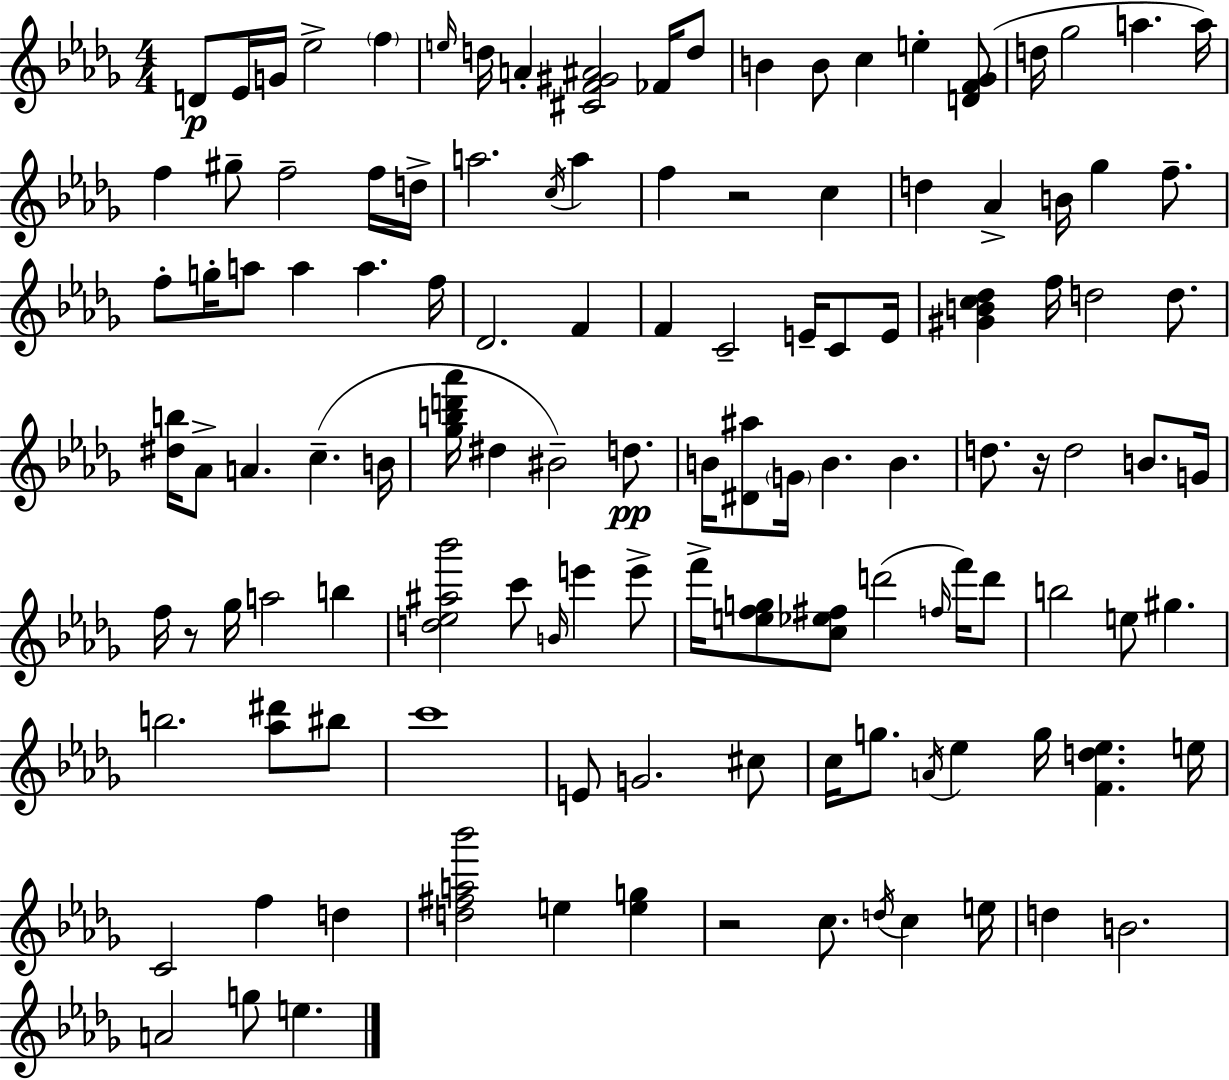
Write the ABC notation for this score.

X:1
T:
M:4/4
L:1/8
K:Bbm
!p!=D E/2 =G/2 !accent!e4 f2 | {=e/2} =d/2 .=A2 [^CF^G^A]4 _F/2 =d | =B2 =B c2 .=e2 ([=DFG] | =d/2 g4 =a3 =a/2) |
f2 !tenuto!^g !tenuto!f4 f/2 !accent!=d/2 | =a6 {/c/2} =a2 | f2 z4 c2 | =d2 !accent!A2 =B/2 g2 !tenuto!f3/2 |
.f .=g/2 =a =a2 =a3 f/2 | D6 F2 | F2 !tenuto!C4 !tenuto!=E/2 C =E/2 | [^G=Bcd]2 f/2 =d4 =d3/2 |
[^d=b]/2 !accent!A =A3 (!tenuto!c3 =B/2 | [g=b=d'a']/2 ^d2 !tenuto!^B4) !pp!=d3/2 | =B/2 [^D^a] =G/2 =B3 =B3 | =d3/2 z/2 =d4 =B3/2 =G/2 |
f/2 z g/2 =a4 =b2 | [=de^ab']4 c' {=B/2} =e'2 !accent!=e' | !accent!f'/2 [=ef=g] [c_e^f] (=d'4 {=f/2} =f'/2) =d' | =b4 =e ^g3 |
=b6 [a^d'] ^b | c'8 | =E =G6 ^c | c/2 =g3/2 {/=A/2} e2 =g/2 [F=de]3 =e/2 |
C4 f2 =d2 | [=d^f=ab']4 =e2 [=e=g]2 | z4 c3/2 {/=d/2} c2 =e/2 | =d2 =B6 |
=A4 =g =e3 |]